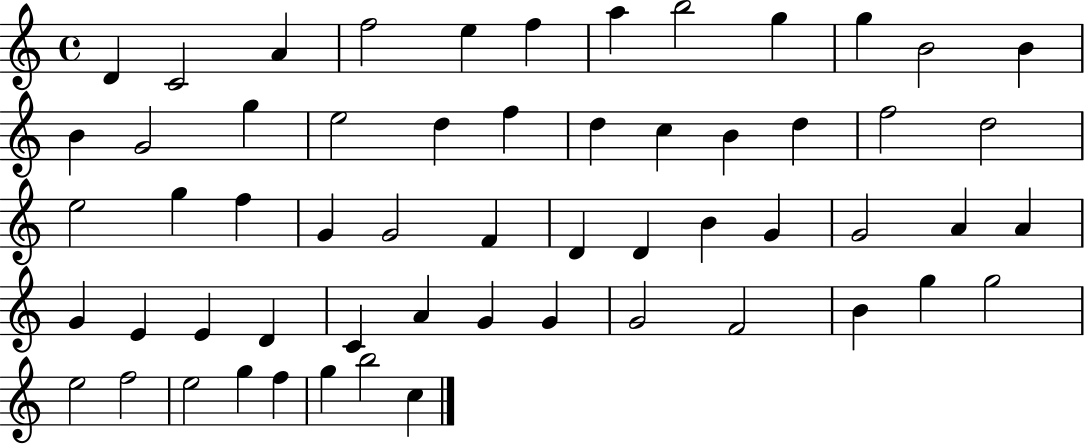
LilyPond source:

{
  \clef treble
  \time 4/4
  \defaultTimeSignature
  \key c \major
  d'4 c'2 a'4 | f''2 e''4 f''4 | a''4 b''2 g''4 | g''4 b'2 b'4 | \break b'4 g'2 g''4 | e''2 d''4 f''4 | d''4 c''4 b'4 d''4 | f''2 d''2 | \break e''2 g''4 f''4 | g'4 g'2 f'4 | d'4 d'4 b'4 g'4 | g'2 a'4 a'4 | \break g'4 e'4 e'4 d'4 | c'4 a'4 g'4 g'4 | g'2 f'2 | b'4 g''4 g''2 | \break e''2 f''2 | e''2 g''4 f''4 | g''4 b''2 c''4 | \bar "|."
}